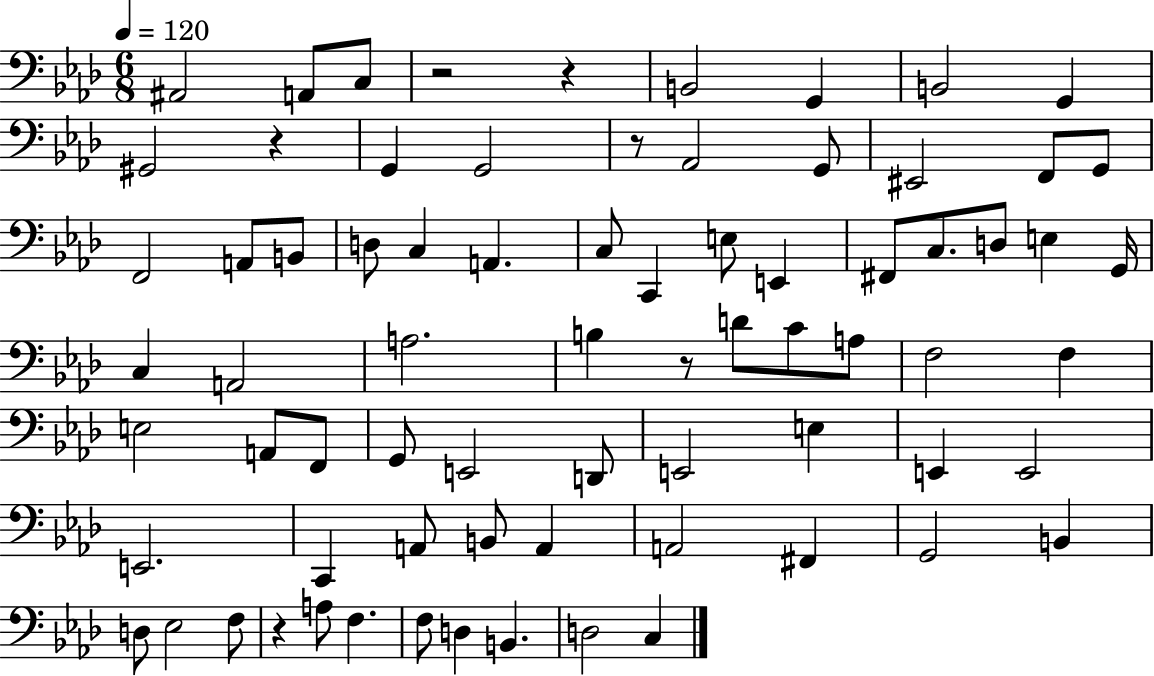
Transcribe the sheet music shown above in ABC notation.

X:1
T:
M:6/8
L:1/8
Q:1/4=120
K:Ab clef=bass
^A,,4 =A,, C, | z4 z2 | =B,,4 G,,2 | =B,,4 G,,2 |
^G,,4 z2 | G,,2 G,,4 | z A,,4 G,, | ^E,,4 F,, G,, |
F,,4 =A,, =B,, | =D, C,2 =A,,3 | C, C,,2 =E, =E,,2 | ^F,, C,3/2 =D, =E,2 G,,/2 |
C,2 =A,,4 | =A,6 | =B,2 z =D C =A, | F,4 F,2 |
=E,4 =A,, F,, | G,, =E,,4 =D,, | =E,,4 =E,2 | =E,,2 =E,,4 |
=E,,6 | C,,2 =A,, =B,, =A,,2 | =A,,4 ^F,,2 | G,,4 =B,,2 |
=D, E,4 F, | z2 =A, F,3 | F, =D,2 =B,,3 | =D,4 C,2 |]